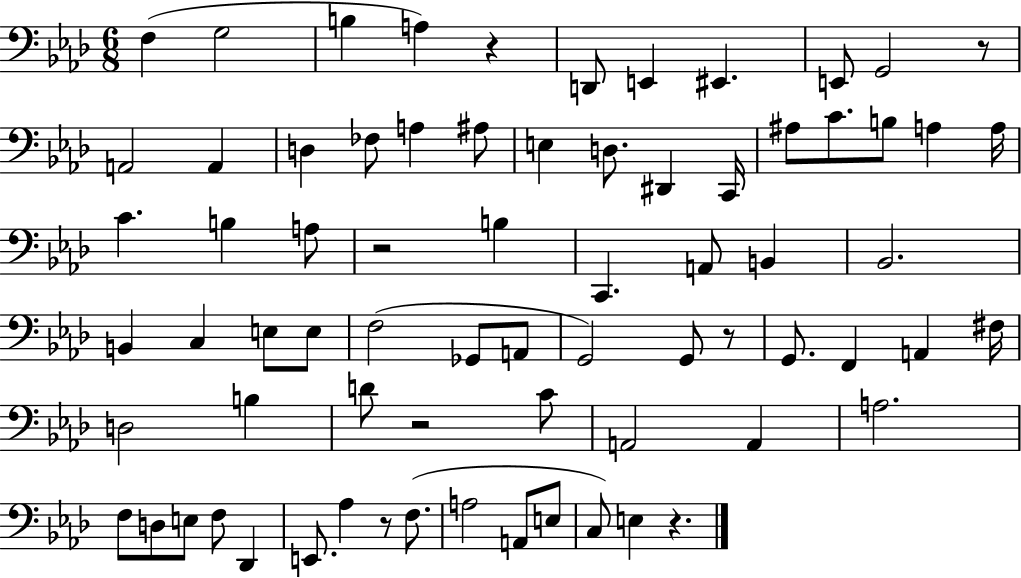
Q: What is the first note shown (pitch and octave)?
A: F3